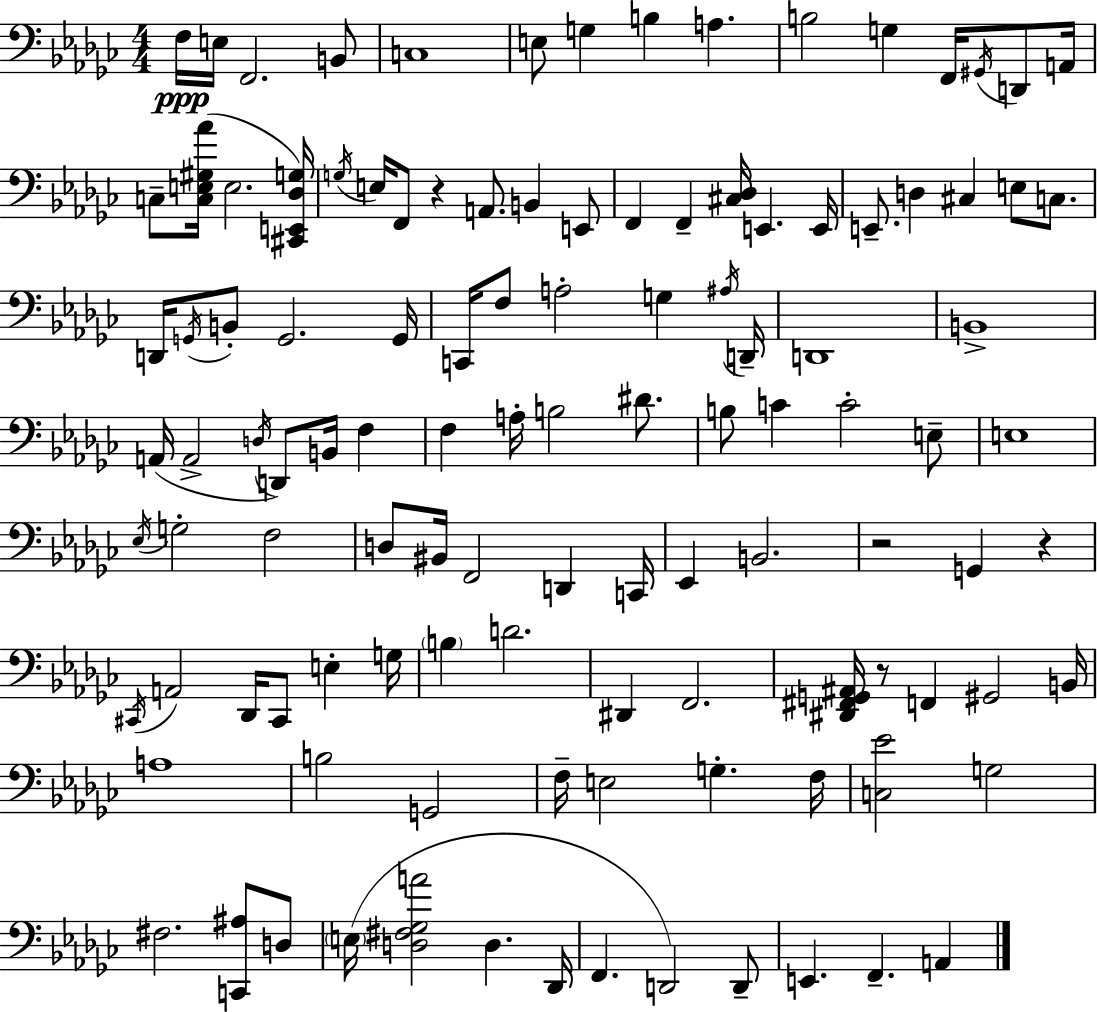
{
  \clef bass
  \numericTimeSignature
  \time 4/4
  \key ees \minor
  f16\ppp e16 f,2. b,8 | c1 | e8 g4 b4 a4. | b2 g4 f,16 \acciaccatura { gis,16 } d,8 a,16 | \break c8-- <c e gis aes'>16( e2. <cis, e, des g>16) | \acciaccatura { g16 } e16 f,8 r4 a,8. b,4 e,8 | f,4 f,4-- <cis des>16 e,4. e,16 | e,8.-- d4 cis4 e8 c8. | \break d,16 \acciaccatura { g,16 } b,8-. g,2. g,16 | c,16 f8 a2-. g4 \acciaccatura { ais16 } d,16-- | d,1 | b,1-> | \break a,16( a,2-> \acciaccatura { d16 }) d,8 b,16 f4 | f4 a16-. b2 dis'8. | b8 c'4 c'2-. e8-- | e1 | \break \acciaccatura { ees16 } g2-. f2 | d8 bis,16 f,2 d,4 c,16 | ees,4 b,2. | r2 g,4 r4 | \break \acciaccatura { cis,16 } a,2 des,16 cis,8 e4-. g16 | \parenthesize b4 d'2. | dis,4 f,2. | <dis, fis, g, ais,>16 r8 f,4 gis,2 b,16 | \break a1 | b2 g,2 | f16-- e2 g4.-. f16 | <c ees'>2 g2 | \break fis2. <c, ais>8 d8 | \parenthesize e16( <d fis ges a'>2 d4. des,16 | f,4. d,2) d,8-- | e,4. f,4.-- a,4 | \break \bar "|."
}